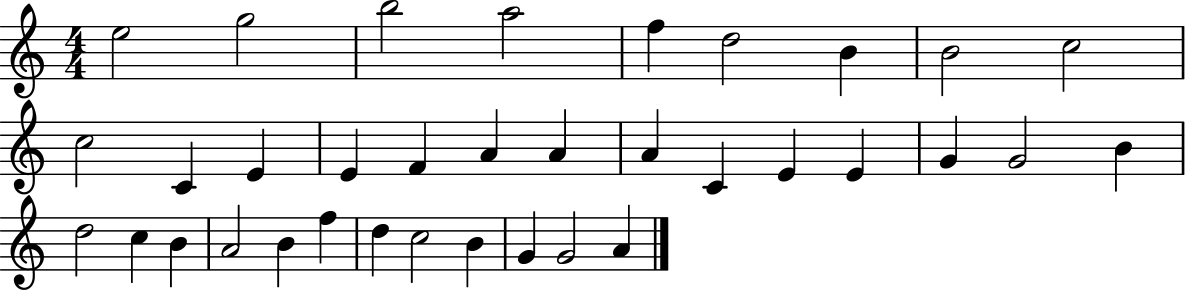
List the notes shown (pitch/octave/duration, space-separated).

E5/h G5/h B5/h A5/h F5/q D5/h B4/q B4/h C5/h C5/h C4/q E4/q E4/q F4/q A4/q A4/q A4/q C4/q E4/q E4/q G4/q G4/h B4/q D5/h C5/q B4/q A4/h B4/q F5/q D5/q C5/h B4/q G4/q G4/h A4/q